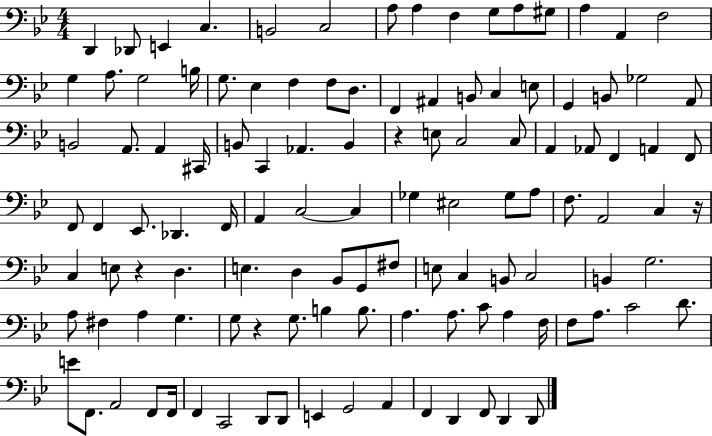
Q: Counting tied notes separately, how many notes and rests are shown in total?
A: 116